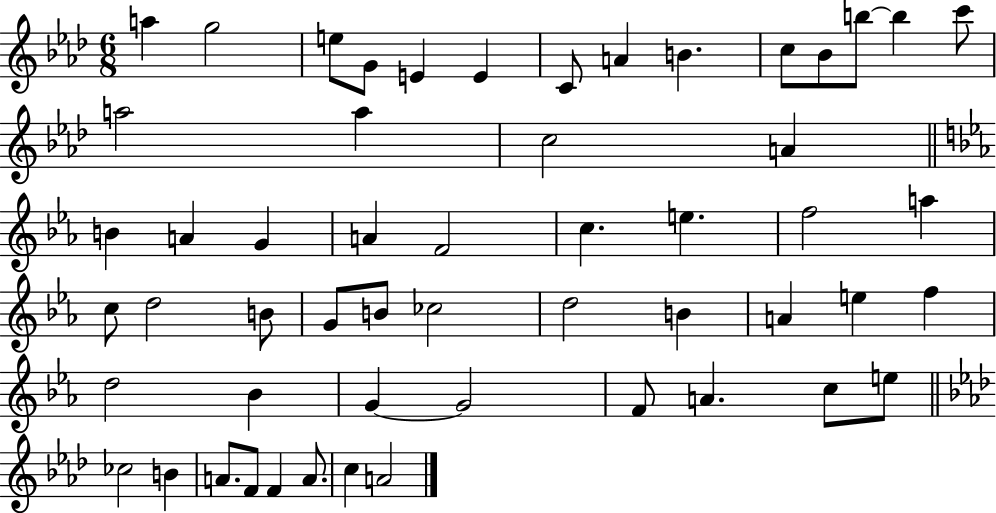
X:1
T:
M:6/8
L:1/8
K:Ab
=a2 g4 | =e G =E2 =E2 | C =A2 =B3 | c B =b- =b2 c' |
=a4 =a2 | c4 =A2 ||
K:Cm
=B2 =A2 G2 | =A2 F4 | c3 =e3 | f4 =a2 |
c d4 =B | G =B _c4 | d4 =B2 | =A2 =e2 f2 |
d4 B2 | G2- G4 | F =A3 c =e ||
K:Ab
_c4 =B2 | =A3/2 F F2 =A3/2 | c2 =A4 |]